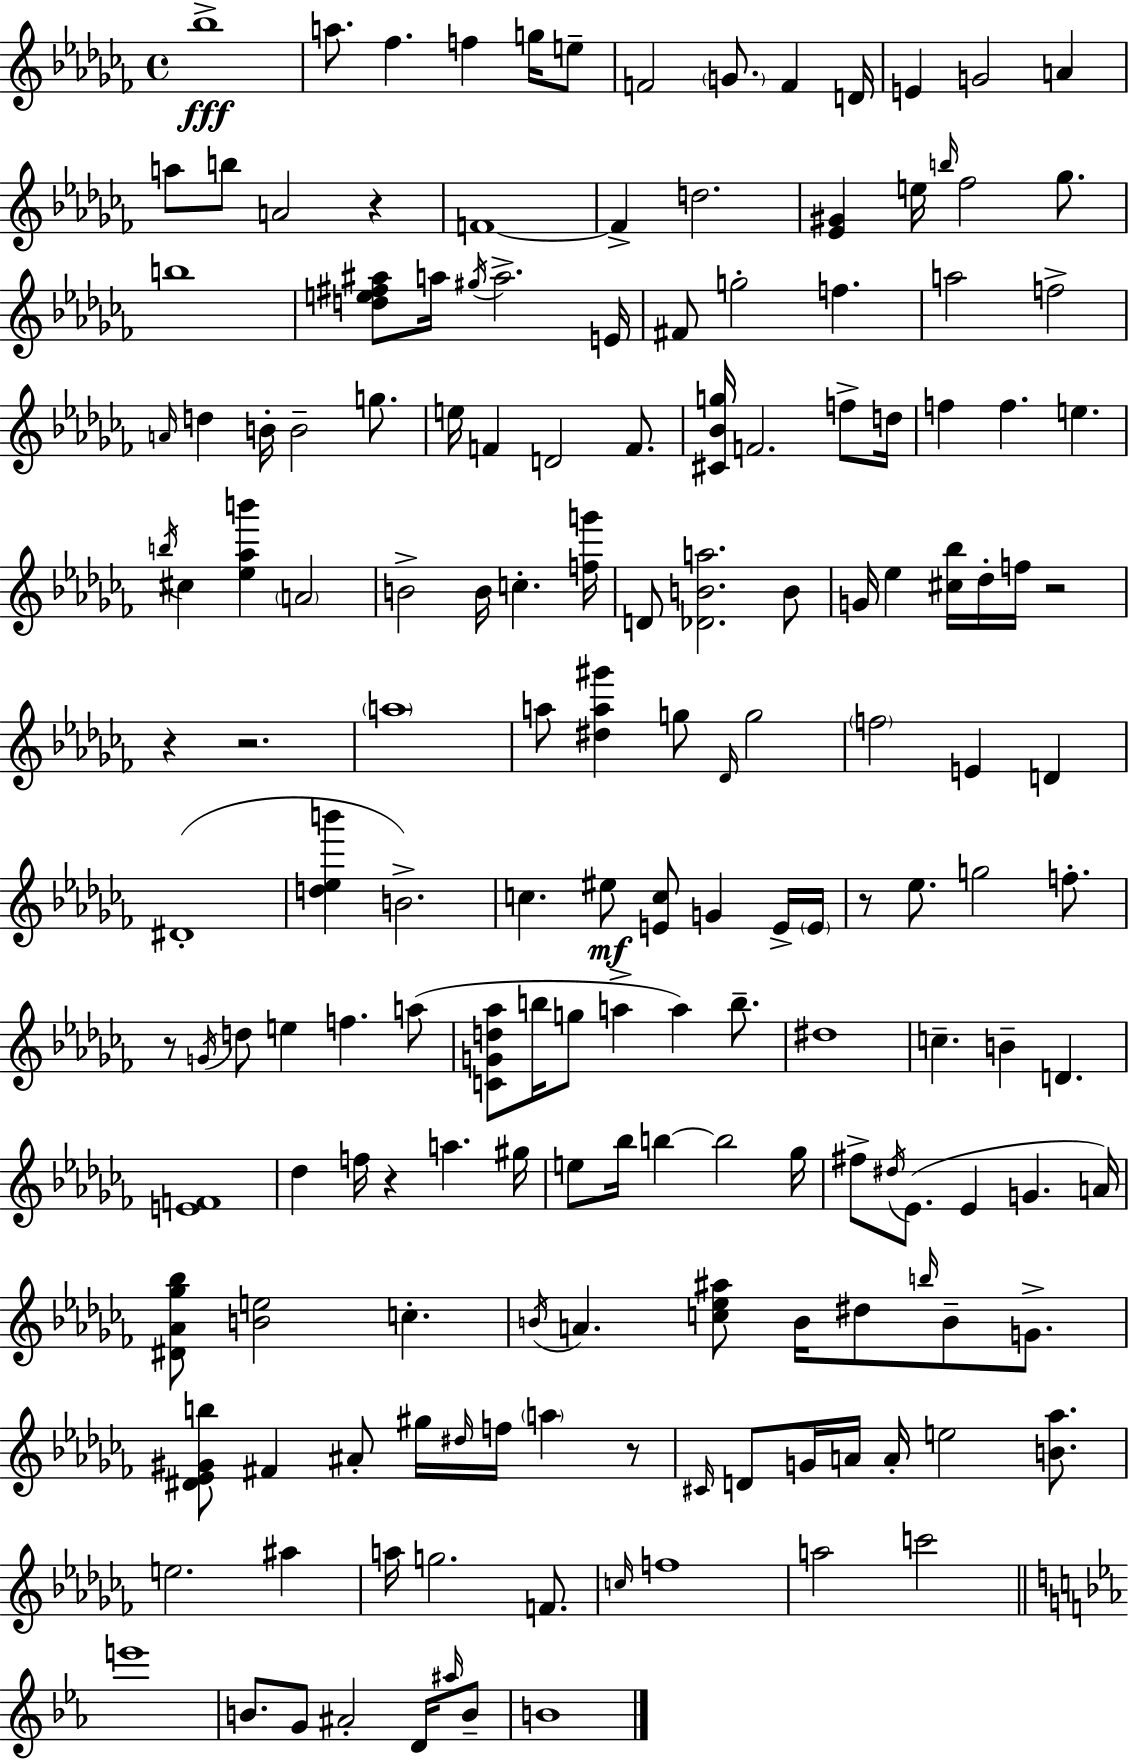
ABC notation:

X:1
T:
M:C
L:1/8
K:Abm
!fff!!accent!b8 | =a3/2 f3 =f2 =g/2 !tenuto!=e | =F4 =G3/2 =F2 =D/2 | =E2 =G4 =A2 |
=a =b =A4 z2 | =F8- | !accent!=F2 =d6 | [E^G]2 =e/2 {=b/2} f4 _g3/2 |
=b8 | [=d=e^f^a] =a/2 {/^g/2} !accent!=a6 =E/2 | ^F .=g4 =f3 | =a4 !accent!=f4 |
{=A/2} =d2 .=B/2 !tenuto!=B4 =g3/2 | =e/2 =F2 =D4 =F3/2 | [^CB=g]/2 =F6 !accent!=f =d/2 | =f2 =f3 =e3 |
{/=b/2} ^c2 [ea=b']2 =A4 | !accent!=B4 =B/2 .=c3 [=f=g']/2 | =D [_D=B=a]6 =B | =G/2 e2 [^cb]/2 .d/2 =f/2 z4 |
z2 z6 | =a8 | =a [^d=a^g']2 =g {_D/2} =g4 | =f4 =E2 =D2 |
(.^D8 | [=de=b']2 !accent!=B6) | =c3 !mf!^e [=E=c] =G2 !accent!=E/2 =E/2 | z e3/2 =g4 .=f3/2 |
z {/=G/2} =d =e2 =f3 (=a | [=C=G=da] =b/2 =g !accent!=a2 =a2) !tenuto!=b3/2 | ^d8 | !tenuto!=c3 !tenuto!=B2 =D3 |
[=E=F]8 | d2 =f/2 z2 =a3 ^g/2 | =e b/2 =b2- =b4 g/2 | !accent!^f {/^d/2} (E3/2 E2 =G3 =A/2) |
[^DAgb] [=B=e]4 .=c3 | {/=B/2} =A3 [=ce^a] =B/2 ^d {=b/2} !tenuto!=B !accent!=G3/2 | [^DE^G=b] ^F2 .^A ^g/2 {^d/2} =f/2 =a2 z | {^C/2} =D =G/2 =A/2 .=A/2 =e4 [=B_a]3/2 |
=e6 ^a2 | =a/2 =g6 =F3/2 | {=c/2} =f8 | =a4 =c'4 ||
K:Eb
=e'8 | =B3/2 G .^A4 D/2 {^a/2} !tenuto!=B | =B8 |]